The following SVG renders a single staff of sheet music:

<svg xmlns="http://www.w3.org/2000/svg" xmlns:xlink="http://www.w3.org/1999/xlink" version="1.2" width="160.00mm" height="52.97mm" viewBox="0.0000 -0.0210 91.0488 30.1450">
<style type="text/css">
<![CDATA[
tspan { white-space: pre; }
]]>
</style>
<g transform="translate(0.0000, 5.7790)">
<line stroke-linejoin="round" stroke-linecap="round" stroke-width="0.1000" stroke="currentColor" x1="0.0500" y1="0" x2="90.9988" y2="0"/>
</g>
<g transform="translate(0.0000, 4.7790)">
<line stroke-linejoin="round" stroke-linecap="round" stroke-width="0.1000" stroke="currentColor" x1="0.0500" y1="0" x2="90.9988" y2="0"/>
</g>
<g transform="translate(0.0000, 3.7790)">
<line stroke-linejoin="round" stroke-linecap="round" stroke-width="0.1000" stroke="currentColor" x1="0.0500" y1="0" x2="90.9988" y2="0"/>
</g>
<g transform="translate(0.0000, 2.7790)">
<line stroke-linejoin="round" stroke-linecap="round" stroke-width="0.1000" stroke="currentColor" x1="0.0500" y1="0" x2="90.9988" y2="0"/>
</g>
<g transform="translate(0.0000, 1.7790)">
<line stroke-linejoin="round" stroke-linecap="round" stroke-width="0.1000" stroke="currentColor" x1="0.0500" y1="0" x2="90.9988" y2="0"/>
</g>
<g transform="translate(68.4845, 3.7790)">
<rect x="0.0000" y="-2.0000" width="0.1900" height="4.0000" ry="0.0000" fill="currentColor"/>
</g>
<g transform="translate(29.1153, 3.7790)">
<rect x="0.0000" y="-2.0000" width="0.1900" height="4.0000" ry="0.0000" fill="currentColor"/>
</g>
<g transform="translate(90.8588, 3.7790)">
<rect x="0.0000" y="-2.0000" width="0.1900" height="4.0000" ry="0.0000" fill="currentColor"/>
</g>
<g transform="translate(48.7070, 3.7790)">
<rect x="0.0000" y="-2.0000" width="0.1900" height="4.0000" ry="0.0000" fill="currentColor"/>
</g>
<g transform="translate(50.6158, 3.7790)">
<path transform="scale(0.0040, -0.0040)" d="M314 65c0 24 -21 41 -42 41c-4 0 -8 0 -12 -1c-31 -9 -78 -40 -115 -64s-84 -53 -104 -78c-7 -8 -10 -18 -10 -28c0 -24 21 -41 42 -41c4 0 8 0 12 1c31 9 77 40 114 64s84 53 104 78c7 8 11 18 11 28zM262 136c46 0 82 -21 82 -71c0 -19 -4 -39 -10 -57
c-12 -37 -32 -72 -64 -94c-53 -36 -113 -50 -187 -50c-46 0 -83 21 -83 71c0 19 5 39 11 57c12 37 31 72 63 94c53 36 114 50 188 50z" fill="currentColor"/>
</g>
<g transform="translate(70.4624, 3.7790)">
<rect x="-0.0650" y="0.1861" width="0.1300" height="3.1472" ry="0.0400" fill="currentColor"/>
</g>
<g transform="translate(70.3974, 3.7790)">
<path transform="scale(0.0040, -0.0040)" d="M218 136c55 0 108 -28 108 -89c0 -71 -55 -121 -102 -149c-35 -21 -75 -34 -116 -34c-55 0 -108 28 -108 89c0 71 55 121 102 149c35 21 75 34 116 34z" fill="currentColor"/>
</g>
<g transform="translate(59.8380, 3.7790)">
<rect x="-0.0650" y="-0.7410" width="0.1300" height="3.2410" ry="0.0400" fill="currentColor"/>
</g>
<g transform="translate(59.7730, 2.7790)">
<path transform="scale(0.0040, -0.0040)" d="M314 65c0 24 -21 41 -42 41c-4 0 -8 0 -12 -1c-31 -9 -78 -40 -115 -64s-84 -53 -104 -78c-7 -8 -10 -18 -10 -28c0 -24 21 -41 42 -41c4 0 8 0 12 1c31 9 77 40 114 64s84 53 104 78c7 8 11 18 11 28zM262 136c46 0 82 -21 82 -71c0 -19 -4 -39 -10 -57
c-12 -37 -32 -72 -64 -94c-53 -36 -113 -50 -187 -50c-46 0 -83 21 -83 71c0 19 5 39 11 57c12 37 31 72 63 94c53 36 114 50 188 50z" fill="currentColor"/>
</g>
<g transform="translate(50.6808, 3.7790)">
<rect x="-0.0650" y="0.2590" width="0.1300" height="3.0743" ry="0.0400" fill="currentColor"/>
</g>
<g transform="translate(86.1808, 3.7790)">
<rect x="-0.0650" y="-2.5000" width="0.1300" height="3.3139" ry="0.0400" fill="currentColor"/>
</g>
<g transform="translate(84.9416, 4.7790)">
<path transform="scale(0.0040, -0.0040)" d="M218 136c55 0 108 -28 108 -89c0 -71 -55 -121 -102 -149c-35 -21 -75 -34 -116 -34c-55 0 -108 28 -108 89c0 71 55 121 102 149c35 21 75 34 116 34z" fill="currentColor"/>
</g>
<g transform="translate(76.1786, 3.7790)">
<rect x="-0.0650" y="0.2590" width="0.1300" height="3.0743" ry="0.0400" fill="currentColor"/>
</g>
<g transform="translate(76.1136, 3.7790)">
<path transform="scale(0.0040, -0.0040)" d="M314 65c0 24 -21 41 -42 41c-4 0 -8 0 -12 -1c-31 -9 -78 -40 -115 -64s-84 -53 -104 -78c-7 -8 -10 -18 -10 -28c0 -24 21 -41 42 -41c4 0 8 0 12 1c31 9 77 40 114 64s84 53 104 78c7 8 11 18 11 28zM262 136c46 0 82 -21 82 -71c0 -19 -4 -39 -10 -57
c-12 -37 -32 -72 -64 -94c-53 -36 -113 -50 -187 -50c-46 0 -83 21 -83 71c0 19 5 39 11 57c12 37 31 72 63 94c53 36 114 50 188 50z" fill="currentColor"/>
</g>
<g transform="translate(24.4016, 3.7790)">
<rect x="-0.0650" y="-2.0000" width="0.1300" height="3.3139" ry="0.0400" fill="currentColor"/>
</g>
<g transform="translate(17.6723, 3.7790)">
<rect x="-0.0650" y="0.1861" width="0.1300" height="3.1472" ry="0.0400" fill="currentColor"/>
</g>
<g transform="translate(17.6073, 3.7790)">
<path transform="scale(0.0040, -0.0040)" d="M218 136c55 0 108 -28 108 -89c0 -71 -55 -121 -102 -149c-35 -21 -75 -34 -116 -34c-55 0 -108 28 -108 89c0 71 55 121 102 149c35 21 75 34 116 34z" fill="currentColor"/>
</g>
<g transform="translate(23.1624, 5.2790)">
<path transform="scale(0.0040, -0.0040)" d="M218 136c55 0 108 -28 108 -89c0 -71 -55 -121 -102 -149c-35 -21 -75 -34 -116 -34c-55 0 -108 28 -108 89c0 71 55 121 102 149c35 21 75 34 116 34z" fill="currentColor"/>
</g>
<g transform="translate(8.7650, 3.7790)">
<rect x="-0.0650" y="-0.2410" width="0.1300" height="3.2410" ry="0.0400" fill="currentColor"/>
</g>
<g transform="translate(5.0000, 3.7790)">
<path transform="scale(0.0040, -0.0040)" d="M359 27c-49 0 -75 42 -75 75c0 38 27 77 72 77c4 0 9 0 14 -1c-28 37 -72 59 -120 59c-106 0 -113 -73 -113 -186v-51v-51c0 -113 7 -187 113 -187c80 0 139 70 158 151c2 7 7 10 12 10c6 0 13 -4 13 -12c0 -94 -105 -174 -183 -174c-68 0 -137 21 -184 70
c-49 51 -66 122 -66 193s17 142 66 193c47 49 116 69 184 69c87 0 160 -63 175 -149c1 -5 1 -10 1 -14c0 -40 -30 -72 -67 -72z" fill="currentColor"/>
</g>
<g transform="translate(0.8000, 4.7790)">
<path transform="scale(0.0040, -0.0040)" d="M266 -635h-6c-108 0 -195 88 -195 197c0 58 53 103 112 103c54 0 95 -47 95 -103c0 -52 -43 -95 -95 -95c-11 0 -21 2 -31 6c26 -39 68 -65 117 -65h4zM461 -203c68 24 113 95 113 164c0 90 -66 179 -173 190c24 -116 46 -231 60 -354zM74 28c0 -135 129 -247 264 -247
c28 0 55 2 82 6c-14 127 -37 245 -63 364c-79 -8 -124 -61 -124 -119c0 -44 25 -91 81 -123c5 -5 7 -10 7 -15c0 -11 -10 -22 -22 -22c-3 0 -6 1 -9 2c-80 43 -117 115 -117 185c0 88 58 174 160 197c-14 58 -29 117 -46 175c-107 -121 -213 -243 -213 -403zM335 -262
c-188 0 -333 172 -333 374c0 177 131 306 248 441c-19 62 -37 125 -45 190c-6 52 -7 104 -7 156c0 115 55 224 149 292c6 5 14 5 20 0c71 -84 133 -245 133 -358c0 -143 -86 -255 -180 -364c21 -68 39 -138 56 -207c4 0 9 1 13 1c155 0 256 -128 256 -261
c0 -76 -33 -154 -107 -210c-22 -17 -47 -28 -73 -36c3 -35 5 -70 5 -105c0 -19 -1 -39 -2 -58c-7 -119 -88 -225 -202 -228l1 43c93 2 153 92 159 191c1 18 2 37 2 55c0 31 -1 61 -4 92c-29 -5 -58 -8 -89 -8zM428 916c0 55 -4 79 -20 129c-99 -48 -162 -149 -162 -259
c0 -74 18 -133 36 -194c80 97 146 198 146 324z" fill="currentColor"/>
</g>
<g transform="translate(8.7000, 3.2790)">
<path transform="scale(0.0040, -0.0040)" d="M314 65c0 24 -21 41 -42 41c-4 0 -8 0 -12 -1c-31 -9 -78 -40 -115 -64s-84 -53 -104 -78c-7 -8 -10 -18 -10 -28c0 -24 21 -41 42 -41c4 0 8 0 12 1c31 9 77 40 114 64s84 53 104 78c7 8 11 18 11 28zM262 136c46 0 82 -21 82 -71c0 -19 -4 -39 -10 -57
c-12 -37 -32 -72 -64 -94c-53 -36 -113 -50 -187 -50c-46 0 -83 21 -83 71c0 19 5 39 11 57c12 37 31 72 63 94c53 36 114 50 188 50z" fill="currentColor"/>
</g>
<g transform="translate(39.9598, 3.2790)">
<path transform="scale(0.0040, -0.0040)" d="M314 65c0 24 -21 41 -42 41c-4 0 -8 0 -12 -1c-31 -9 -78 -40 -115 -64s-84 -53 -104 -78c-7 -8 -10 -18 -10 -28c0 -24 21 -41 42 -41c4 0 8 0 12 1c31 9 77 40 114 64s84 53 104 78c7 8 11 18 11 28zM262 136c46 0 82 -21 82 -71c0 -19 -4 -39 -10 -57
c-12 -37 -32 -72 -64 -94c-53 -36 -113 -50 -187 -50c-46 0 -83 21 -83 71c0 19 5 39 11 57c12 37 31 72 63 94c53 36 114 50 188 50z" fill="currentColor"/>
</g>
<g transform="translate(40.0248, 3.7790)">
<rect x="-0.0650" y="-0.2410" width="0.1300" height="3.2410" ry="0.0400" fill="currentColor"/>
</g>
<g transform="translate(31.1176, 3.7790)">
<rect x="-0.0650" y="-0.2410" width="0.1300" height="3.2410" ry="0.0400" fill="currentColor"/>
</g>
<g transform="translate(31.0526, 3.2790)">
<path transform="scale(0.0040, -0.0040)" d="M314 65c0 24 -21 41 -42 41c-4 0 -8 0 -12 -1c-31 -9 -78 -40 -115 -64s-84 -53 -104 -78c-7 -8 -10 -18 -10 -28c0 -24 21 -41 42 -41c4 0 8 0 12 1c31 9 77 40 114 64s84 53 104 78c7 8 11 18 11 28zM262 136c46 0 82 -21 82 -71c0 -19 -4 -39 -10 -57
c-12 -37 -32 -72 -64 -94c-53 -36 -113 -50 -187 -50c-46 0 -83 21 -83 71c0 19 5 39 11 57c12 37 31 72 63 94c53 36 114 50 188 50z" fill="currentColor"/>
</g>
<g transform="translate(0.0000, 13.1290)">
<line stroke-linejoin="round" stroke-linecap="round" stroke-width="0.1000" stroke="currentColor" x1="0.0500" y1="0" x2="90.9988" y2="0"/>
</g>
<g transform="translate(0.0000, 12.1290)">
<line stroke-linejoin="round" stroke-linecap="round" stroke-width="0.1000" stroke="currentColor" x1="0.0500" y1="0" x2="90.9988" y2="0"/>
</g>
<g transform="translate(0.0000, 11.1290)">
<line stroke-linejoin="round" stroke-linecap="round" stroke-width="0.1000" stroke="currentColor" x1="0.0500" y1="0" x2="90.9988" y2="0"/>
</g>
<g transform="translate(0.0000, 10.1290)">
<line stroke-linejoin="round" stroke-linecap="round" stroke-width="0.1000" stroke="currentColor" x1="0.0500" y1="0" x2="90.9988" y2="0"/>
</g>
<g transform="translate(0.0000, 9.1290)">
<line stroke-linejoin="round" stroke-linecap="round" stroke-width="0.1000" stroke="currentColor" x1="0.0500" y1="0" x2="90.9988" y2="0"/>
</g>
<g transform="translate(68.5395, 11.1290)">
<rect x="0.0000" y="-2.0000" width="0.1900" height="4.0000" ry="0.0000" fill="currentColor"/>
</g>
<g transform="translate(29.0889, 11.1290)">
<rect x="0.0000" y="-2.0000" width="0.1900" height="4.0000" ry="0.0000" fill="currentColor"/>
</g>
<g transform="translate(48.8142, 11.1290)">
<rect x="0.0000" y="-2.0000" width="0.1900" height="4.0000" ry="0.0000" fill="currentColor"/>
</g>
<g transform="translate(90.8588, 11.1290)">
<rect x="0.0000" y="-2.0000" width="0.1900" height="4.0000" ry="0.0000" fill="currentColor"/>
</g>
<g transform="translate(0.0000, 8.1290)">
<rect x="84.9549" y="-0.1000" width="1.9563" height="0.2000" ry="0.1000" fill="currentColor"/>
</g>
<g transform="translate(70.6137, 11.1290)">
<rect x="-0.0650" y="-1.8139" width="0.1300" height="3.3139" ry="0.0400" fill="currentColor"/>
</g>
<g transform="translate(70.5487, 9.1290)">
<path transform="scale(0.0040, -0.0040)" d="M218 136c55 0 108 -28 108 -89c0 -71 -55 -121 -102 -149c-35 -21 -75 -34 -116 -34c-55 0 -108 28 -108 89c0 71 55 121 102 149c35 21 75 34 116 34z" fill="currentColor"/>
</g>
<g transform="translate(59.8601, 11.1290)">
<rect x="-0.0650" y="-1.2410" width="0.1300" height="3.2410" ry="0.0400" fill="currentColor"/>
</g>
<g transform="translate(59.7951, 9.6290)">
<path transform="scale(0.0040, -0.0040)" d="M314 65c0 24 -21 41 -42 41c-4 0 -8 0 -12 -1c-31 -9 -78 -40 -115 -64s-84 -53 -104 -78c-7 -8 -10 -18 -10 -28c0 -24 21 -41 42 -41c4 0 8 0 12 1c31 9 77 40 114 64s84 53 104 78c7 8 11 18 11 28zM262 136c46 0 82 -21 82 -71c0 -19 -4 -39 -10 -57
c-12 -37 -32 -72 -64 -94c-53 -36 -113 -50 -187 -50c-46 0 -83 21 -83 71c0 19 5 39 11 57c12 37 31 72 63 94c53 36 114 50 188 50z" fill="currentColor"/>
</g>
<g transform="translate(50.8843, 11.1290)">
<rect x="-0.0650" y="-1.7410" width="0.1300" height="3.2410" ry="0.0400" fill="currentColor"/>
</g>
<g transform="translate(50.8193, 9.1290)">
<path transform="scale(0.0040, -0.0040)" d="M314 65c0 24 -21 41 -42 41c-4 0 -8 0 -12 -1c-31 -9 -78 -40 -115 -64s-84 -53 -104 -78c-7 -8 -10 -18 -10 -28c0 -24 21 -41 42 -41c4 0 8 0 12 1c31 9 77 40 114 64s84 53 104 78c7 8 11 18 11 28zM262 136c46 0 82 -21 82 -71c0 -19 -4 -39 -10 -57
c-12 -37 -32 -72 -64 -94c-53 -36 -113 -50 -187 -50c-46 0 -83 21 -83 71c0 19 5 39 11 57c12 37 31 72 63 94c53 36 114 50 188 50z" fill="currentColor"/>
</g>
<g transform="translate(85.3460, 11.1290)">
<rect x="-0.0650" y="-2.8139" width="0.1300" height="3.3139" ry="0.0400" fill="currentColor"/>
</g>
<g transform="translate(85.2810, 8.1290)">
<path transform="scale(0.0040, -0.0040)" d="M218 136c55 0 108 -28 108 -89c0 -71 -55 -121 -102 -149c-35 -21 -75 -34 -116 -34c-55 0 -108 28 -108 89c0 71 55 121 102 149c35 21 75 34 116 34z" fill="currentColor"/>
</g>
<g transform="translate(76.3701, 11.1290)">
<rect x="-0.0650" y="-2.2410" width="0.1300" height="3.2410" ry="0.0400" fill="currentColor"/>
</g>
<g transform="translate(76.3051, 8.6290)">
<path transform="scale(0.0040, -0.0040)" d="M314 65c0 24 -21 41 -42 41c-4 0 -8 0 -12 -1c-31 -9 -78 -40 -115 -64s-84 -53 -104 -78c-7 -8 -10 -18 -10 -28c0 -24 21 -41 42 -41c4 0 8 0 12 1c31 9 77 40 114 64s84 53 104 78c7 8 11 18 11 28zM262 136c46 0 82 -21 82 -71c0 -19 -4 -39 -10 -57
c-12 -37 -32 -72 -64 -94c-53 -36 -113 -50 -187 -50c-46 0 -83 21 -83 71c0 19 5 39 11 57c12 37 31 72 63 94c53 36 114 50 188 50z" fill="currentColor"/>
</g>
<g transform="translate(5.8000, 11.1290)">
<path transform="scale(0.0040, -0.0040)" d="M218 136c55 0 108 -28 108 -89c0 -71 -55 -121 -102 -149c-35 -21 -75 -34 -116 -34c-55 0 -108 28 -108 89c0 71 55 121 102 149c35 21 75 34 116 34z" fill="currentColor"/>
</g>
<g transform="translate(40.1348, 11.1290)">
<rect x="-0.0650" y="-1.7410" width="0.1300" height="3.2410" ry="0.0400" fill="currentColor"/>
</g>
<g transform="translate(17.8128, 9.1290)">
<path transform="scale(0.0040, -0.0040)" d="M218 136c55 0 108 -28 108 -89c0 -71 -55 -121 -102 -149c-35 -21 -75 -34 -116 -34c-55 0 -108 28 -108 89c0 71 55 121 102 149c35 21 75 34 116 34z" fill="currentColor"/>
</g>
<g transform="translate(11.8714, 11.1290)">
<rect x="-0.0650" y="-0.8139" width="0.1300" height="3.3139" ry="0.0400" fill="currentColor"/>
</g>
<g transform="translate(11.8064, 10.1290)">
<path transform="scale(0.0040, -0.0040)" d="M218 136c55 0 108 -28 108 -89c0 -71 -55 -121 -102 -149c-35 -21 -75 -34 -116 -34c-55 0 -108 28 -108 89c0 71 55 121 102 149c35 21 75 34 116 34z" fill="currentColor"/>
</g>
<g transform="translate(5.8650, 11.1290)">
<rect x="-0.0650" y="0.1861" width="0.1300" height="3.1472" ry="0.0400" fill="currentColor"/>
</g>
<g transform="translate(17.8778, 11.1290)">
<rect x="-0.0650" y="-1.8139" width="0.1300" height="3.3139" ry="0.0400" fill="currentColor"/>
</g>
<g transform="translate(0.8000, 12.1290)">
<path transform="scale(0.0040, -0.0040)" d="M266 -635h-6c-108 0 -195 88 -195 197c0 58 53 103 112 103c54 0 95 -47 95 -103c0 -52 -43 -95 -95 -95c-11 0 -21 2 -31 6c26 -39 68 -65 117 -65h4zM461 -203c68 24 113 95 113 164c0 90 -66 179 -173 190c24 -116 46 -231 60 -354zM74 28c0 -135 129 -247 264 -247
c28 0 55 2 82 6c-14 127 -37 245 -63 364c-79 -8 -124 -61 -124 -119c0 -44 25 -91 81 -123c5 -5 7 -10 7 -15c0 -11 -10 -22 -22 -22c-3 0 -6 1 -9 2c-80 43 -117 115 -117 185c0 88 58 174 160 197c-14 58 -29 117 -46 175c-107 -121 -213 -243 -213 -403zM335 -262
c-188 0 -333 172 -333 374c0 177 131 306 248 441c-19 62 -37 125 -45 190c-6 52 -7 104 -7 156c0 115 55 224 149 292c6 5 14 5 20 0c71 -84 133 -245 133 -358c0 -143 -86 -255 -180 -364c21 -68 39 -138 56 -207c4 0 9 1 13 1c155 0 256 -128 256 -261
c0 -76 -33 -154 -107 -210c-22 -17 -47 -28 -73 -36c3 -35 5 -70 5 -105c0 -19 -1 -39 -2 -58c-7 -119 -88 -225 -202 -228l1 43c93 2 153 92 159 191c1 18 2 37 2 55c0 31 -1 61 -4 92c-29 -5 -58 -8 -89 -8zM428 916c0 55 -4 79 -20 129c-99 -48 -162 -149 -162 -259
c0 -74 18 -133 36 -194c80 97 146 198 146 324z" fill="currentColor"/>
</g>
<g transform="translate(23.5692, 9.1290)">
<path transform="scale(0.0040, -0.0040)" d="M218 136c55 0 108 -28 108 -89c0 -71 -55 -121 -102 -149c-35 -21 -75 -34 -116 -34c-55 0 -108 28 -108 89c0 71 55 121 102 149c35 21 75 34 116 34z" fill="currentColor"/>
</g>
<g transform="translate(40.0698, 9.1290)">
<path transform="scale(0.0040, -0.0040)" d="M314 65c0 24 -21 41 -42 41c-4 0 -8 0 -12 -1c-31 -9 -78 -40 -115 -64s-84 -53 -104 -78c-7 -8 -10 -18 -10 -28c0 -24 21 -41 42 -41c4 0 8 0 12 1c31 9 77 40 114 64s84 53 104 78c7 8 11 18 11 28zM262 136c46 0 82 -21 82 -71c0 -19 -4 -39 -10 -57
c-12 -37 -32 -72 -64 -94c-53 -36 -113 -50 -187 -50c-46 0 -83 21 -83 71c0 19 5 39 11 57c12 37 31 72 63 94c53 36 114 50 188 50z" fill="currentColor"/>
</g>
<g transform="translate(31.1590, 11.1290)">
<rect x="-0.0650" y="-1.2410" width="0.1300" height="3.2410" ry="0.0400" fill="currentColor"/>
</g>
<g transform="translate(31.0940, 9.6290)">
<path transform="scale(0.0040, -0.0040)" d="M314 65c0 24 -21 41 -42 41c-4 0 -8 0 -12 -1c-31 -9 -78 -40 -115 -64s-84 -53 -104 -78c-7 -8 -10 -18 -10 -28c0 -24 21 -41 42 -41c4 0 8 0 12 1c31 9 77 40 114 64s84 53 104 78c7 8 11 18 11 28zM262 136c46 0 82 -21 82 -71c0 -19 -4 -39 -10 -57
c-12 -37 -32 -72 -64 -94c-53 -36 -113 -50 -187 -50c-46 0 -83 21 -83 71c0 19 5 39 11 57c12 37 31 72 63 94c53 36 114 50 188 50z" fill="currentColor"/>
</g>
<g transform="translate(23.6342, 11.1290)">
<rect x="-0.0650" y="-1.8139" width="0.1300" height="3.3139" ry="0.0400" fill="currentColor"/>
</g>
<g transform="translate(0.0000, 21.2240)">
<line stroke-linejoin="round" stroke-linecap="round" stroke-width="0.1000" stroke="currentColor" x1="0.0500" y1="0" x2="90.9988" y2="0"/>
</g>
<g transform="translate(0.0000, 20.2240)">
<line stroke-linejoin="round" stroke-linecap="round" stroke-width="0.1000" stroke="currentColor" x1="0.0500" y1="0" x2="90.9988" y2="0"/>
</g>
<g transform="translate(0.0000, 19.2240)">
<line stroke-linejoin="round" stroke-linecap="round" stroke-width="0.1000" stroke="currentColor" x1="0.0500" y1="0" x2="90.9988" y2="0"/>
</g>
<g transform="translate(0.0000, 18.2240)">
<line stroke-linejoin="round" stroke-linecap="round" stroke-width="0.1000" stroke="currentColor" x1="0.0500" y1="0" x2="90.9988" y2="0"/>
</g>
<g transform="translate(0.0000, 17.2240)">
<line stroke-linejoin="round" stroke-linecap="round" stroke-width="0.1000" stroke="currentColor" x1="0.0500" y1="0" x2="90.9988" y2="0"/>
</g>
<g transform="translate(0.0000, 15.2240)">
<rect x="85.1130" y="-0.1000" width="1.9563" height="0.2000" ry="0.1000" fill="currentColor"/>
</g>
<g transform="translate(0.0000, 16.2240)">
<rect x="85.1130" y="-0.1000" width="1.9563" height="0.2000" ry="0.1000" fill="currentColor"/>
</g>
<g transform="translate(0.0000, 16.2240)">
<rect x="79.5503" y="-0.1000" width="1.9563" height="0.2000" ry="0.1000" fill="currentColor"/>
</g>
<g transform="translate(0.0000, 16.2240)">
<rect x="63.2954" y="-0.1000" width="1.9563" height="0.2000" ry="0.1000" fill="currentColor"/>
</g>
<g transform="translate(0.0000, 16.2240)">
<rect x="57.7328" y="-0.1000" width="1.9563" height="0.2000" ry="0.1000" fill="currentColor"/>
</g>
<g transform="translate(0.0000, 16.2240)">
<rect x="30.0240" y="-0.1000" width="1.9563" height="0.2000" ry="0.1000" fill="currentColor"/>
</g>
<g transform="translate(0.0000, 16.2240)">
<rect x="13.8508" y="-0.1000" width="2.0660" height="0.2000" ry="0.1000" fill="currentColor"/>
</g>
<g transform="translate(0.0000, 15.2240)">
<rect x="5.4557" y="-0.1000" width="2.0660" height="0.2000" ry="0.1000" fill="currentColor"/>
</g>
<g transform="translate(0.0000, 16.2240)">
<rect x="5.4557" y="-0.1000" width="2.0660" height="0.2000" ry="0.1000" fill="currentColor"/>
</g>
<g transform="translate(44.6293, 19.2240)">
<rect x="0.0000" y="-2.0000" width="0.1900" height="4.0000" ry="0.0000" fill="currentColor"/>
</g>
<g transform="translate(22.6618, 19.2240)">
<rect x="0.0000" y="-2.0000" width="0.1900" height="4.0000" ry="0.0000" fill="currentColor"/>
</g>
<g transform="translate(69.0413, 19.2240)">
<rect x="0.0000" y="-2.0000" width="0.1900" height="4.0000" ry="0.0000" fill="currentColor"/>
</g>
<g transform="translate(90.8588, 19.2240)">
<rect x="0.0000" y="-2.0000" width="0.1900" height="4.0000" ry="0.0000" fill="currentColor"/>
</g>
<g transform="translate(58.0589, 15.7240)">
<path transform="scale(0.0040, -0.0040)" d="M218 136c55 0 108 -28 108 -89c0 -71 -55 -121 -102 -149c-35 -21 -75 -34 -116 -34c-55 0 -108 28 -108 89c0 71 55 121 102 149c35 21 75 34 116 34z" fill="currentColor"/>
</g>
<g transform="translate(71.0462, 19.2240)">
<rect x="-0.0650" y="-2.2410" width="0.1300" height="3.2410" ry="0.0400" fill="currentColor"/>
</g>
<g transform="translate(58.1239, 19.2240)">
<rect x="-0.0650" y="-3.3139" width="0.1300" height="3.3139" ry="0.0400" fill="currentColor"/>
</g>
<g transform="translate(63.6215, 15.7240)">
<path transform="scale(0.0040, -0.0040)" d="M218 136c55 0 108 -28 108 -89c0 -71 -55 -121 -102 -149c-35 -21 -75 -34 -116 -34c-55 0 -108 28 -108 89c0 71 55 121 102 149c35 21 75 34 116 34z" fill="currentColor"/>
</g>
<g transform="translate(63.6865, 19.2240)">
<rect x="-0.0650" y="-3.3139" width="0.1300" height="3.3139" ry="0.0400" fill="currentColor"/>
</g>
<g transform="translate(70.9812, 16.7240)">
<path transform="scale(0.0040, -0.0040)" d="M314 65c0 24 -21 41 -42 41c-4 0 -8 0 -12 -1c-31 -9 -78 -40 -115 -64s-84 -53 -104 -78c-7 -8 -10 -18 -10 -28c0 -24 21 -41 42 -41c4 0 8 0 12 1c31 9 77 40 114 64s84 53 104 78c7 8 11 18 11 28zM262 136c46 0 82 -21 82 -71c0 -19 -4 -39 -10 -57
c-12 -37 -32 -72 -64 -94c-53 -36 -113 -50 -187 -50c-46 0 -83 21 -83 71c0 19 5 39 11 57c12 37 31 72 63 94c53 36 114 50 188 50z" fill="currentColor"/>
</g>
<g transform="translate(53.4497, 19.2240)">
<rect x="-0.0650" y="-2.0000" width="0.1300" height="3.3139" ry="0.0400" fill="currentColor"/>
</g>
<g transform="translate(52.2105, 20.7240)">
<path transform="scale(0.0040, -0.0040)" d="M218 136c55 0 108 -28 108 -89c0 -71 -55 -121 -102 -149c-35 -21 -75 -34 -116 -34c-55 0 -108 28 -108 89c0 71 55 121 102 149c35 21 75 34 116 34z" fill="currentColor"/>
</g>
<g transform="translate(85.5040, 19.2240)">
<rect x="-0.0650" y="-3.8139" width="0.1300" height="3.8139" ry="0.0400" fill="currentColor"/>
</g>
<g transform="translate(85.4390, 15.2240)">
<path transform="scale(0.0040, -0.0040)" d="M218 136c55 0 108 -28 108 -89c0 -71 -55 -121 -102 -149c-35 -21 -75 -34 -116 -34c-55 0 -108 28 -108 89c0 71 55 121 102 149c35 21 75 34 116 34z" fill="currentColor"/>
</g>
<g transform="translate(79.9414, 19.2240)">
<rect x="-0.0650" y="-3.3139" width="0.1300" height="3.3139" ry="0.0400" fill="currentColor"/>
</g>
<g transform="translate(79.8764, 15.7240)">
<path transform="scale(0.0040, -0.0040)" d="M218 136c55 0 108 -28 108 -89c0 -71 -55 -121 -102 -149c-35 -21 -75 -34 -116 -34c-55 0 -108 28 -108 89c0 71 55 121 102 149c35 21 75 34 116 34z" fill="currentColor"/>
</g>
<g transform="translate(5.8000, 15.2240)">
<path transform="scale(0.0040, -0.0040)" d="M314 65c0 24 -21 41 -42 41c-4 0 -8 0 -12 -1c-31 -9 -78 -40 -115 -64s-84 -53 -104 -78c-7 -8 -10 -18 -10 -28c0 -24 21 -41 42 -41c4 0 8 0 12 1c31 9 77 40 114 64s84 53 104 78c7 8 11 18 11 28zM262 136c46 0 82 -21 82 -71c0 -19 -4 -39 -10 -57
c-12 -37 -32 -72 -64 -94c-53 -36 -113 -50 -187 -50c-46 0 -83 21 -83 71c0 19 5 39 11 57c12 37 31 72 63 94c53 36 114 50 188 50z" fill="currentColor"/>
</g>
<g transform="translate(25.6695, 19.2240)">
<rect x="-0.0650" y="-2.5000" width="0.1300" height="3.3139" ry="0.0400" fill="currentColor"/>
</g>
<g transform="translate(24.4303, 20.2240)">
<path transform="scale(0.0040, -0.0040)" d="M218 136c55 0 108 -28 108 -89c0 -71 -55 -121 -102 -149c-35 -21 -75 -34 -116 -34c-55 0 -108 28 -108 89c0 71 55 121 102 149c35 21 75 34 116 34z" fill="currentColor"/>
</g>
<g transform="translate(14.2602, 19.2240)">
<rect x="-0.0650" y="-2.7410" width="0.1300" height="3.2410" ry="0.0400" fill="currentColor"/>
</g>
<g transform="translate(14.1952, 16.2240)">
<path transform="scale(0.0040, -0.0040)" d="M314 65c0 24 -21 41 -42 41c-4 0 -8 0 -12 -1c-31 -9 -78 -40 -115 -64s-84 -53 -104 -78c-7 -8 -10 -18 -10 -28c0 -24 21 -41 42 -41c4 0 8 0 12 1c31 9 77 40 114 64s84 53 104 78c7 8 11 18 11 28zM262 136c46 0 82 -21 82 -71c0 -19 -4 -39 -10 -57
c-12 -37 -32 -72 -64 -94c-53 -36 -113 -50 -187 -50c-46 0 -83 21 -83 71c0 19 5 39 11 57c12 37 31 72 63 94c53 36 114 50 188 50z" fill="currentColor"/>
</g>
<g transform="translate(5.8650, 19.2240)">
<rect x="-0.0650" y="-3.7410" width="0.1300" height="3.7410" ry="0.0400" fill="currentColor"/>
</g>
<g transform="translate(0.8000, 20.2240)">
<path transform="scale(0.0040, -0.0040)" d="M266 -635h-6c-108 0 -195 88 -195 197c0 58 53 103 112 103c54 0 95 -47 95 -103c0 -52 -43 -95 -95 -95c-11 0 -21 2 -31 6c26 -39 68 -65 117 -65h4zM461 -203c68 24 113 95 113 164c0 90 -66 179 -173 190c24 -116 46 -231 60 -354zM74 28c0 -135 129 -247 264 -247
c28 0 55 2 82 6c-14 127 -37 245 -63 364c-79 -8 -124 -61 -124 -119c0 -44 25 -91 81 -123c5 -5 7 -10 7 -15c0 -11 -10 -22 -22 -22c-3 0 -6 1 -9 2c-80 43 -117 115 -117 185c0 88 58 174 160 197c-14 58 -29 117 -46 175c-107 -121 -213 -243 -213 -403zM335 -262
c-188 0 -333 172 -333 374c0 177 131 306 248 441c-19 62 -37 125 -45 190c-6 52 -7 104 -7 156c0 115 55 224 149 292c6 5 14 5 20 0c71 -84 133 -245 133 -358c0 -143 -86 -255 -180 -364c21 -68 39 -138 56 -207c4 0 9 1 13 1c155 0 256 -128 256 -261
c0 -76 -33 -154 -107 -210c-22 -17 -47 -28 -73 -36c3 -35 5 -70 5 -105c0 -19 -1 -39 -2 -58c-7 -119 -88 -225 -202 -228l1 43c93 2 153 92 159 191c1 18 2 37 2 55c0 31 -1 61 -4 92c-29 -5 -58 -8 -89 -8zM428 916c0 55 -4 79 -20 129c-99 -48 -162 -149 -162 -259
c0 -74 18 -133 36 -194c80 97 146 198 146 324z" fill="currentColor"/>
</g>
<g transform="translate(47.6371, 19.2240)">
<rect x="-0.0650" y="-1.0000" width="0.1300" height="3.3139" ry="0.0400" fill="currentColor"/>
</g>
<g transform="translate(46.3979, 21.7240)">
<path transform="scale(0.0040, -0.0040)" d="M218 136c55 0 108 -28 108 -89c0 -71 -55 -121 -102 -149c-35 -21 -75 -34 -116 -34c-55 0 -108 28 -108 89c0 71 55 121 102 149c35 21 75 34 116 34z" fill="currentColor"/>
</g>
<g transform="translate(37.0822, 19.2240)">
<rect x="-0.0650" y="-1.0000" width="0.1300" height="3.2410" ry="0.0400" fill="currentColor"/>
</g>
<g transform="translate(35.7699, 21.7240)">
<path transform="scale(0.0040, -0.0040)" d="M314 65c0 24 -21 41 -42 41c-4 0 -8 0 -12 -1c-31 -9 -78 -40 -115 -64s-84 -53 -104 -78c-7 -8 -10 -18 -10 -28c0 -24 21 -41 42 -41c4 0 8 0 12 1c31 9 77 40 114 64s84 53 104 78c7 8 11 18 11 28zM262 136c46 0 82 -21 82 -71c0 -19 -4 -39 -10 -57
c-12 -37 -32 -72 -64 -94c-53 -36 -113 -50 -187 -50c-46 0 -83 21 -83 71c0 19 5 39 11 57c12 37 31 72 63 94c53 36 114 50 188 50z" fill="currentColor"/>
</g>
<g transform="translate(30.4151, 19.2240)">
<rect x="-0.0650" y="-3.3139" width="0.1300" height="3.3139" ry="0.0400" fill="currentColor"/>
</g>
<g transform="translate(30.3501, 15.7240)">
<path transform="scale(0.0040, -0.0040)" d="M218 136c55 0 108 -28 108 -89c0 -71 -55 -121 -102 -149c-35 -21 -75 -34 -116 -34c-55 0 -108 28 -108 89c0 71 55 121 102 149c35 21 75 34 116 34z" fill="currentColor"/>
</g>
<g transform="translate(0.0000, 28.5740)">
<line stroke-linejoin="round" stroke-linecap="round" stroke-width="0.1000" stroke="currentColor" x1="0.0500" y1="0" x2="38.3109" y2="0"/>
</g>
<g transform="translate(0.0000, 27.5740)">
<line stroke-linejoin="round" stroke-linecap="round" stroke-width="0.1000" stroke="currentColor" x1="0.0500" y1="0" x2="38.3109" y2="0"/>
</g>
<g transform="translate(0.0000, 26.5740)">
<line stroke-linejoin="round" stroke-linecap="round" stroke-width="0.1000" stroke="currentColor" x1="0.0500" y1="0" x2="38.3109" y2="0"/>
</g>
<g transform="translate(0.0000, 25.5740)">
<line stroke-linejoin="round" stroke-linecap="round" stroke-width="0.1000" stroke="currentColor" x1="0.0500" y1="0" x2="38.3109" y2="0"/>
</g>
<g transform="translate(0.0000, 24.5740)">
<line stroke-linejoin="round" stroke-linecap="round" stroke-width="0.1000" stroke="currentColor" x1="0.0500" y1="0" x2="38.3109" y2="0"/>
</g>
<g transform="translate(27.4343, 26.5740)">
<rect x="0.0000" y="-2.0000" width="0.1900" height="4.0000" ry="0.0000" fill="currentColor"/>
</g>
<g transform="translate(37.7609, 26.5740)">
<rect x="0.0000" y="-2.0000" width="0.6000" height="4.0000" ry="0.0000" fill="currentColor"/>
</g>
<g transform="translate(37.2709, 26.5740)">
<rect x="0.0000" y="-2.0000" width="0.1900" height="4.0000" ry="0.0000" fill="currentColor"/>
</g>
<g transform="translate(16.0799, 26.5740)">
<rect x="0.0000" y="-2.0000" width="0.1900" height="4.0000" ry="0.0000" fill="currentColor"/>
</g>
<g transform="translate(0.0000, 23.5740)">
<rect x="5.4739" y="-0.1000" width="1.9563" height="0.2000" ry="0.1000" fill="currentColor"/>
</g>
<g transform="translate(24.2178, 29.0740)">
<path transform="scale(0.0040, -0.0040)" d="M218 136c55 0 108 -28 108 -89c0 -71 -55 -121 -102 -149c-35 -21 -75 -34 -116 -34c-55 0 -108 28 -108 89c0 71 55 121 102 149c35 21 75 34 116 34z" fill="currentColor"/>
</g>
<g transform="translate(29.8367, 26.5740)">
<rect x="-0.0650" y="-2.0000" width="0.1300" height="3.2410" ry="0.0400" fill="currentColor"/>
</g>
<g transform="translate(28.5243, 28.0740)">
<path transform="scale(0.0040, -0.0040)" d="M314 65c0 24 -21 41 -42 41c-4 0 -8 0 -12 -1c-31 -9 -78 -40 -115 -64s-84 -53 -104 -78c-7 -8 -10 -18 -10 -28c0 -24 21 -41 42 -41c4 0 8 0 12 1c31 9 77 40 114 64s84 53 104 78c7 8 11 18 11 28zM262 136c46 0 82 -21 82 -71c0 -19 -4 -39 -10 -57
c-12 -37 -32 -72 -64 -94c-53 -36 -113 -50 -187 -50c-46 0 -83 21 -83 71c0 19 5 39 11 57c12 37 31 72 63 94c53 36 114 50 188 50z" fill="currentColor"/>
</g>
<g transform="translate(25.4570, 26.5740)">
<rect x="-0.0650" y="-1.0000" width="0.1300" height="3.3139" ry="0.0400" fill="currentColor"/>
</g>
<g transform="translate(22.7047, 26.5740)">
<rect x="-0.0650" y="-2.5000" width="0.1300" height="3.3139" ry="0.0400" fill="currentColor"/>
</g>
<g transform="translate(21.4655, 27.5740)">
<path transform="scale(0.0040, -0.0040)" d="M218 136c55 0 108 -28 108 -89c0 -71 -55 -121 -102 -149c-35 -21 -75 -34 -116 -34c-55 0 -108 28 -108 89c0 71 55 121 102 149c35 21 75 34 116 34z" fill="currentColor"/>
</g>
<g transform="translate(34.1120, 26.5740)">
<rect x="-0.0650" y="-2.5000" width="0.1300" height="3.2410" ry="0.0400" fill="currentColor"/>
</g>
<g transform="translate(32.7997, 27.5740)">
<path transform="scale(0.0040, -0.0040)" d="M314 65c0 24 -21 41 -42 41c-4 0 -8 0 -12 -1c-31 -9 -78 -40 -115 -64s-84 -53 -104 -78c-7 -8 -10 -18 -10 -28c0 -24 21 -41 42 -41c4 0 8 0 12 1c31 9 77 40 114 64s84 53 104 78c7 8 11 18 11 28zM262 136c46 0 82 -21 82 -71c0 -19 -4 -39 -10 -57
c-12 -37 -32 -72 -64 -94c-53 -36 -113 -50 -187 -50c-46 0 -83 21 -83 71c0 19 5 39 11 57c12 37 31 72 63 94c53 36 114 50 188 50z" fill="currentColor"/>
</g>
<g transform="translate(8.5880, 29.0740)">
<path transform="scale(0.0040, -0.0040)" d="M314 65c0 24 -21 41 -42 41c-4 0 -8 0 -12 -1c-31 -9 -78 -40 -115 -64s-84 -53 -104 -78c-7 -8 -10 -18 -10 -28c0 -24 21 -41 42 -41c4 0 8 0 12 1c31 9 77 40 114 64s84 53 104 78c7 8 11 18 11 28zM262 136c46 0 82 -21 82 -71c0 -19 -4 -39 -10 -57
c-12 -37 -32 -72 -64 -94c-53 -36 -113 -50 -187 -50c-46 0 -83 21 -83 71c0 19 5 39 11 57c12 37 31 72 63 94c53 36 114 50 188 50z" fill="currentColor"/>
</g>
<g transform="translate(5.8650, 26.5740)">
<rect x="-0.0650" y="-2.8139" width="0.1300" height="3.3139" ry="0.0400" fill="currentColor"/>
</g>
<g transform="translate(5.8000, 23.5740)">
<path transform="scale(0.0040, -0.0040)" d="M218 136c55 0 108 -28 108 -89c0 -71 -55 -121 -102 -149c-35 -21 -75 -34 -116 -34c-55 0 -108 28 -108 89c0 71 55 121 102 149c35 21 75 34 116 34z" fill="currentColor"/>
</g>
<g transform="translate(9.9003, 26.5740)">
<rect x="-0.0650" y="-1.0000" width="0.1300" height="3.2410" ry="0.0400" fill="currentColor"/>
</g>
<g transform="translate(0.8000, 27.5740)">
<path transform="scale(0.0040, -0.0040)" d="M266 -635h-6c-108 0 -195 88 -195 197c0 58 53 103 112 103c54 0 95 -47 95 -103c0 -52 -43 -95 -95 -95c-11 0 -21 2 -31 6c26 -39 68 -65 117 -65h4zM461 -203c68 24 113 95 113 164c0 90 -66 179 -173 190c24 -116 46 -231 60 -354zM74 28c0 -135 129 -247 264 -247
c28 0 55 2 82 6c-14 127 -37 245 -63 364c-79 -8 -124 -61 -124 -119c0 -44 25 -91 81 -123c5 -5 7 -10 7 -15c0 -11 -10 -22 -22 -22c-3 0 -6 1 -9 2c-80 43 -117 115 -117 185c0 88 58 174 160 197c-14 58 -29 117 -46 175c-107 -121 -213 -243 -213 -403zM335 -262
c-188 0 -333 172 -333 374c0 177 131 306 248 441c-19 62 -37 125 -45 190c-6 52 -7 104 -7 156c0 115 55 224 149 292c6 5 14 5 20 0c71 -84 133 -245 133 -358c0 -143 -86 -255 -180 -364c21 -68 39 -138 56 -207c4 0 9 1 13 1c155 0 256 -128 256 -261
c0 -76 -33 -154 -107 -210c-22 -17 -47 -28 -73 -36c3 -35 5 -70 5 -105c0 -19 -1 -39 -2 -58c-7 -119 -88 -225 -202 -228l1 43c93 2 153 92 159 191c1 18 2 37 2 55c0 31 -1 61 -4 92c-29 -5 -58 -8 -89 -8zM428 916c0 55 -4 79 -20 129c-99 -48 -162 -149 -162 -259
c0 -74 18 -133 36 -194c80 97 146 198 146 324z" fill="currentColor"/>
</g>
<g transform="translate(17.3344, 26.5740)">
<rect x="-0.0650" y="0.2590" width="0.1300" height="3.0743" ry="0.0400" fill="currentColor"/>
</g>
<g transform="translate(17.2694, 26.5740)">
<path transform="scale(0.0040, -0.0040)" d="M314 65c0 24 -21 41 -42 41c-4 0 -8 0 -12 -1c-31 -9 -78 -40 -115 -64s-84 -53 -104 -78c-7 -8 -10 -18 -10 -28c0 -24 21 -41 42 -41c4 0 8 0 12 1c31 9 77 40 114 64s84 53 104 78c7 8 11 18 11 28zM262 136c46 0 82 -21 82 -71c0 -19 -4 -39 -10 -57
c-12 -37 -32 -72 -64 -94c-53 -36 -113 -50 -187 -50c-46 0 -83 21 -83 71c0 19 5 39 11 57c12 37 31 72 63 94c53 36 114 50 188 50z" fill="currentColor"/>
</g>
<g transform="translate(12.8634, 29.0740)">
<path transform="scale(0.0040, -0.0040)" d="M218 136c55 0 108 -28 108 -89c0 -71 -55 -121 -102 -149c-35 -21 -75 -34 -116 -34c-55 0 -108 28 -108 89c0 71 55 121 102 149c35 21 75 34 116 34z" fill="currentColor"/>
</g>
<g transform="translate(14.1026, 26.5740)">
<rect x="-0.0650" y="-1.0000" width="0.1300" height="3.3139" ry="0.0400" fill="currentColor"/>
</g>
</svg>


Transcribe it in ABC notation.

X:1
T:
M:C
L:1/8
K:C
c4 B2 F2 | c4 c4 | B4 d4 | B2 B4 G2 |
B2 d2 f2 f2 | e4 f4 | f4 e4 | f2 g4 a2 |
c'4 a4 | G2 b2 D4 | D2 F2 b2 b2 | g4 b2 c'2 |
a2 D4 D2 | B4 G2 D2 | F4 G4 |]